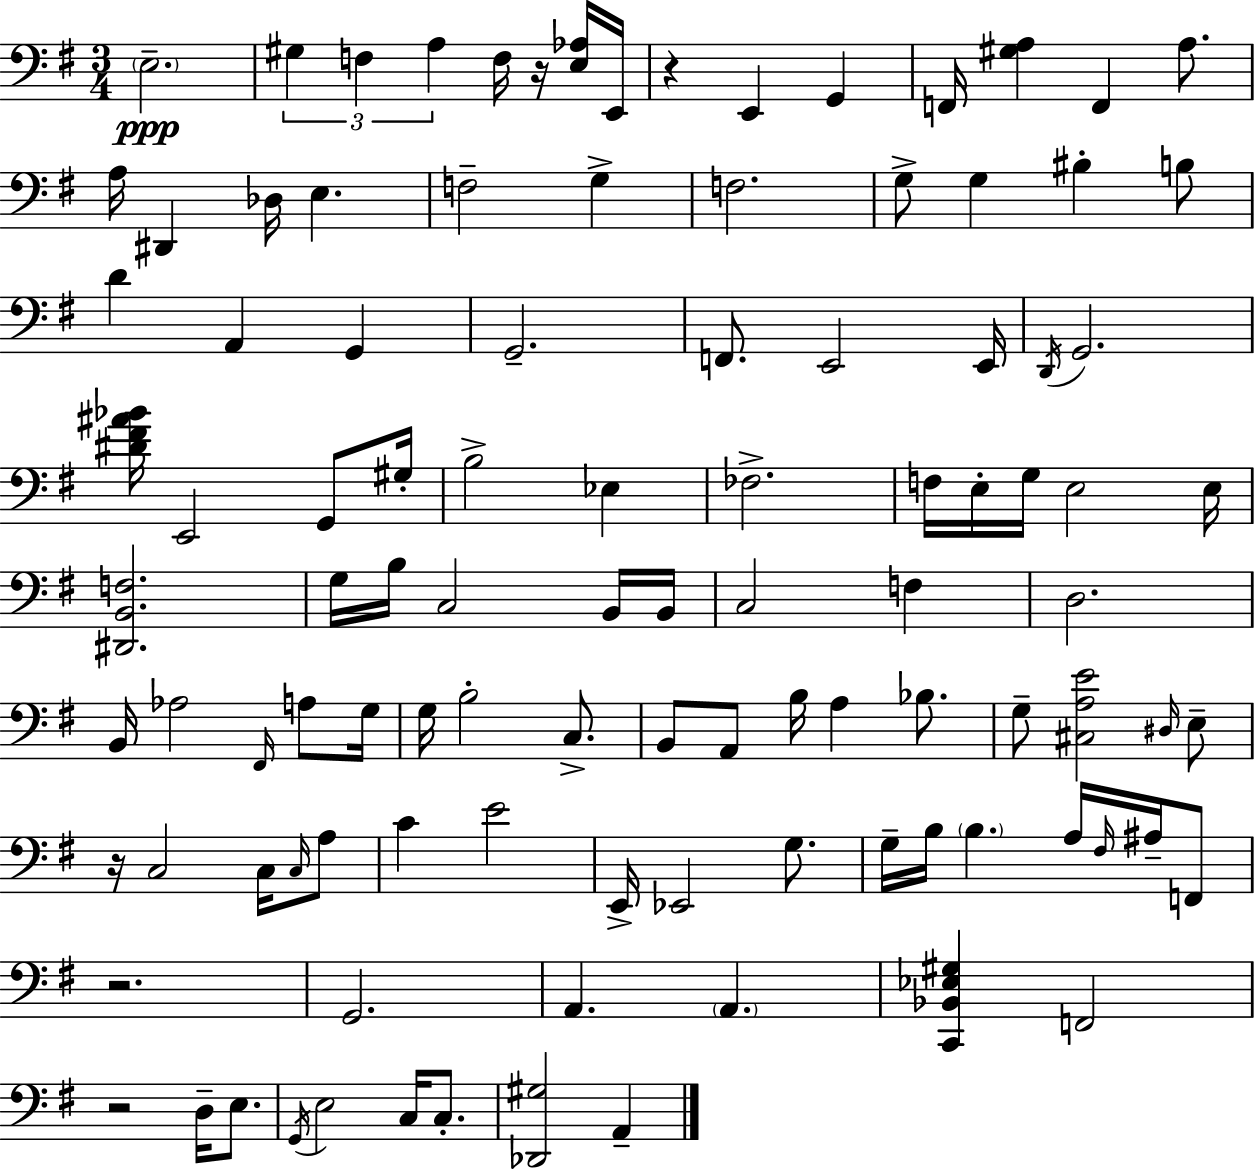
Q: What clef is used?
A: bass